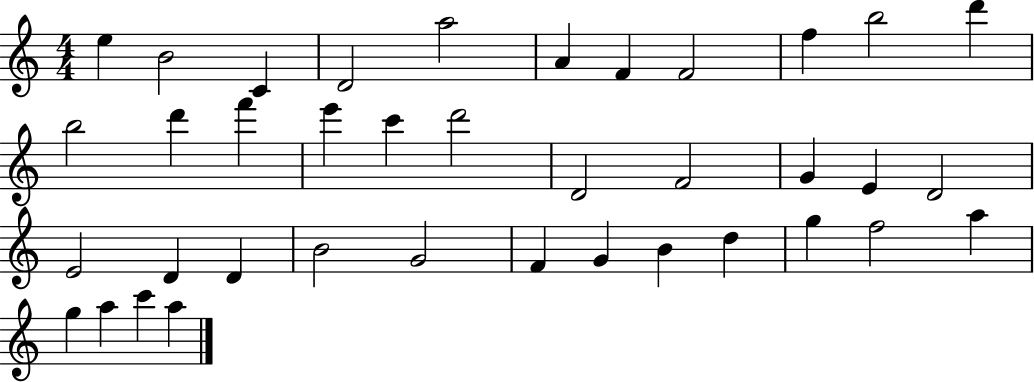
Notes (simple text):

E5/q B4/h C4/q D4/h A5/h A4/q F4/q F4/h F5/q B5/h D6/q B5/h D6/q F6/q E6/q C6/q D6/h D4/h F4/h G4/q E4/q D4/h E4/h D4/q D4/q B4/h G4/h F4/q G4/q B4/q D5/q G5/q F5/h A5/q G5/q A5/q C6/q A5/q